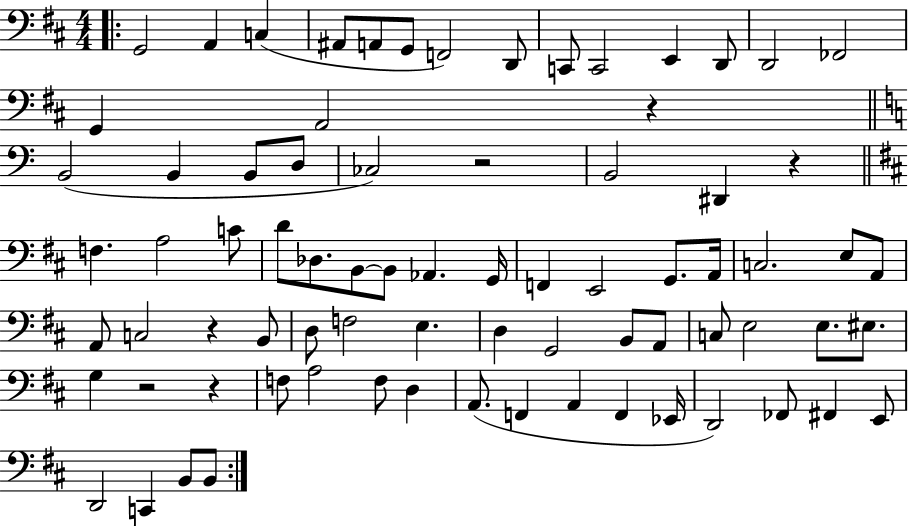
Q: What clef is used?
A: bass